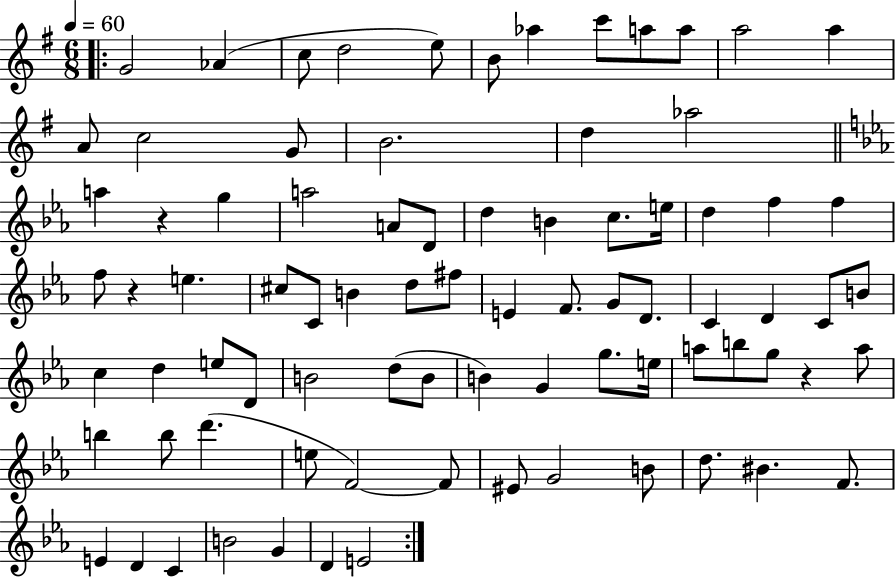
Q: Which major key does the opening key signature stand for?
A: G major